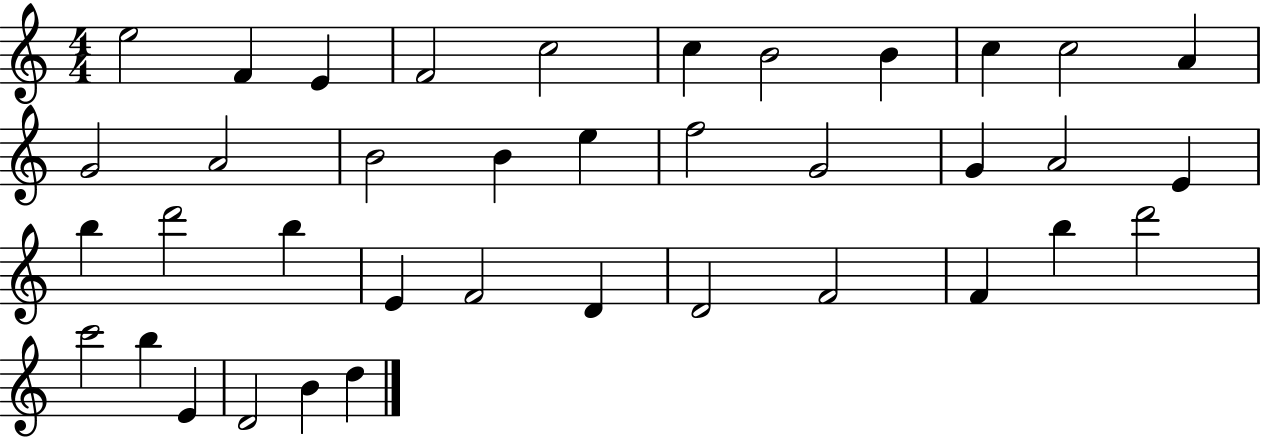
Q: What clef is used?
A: treble